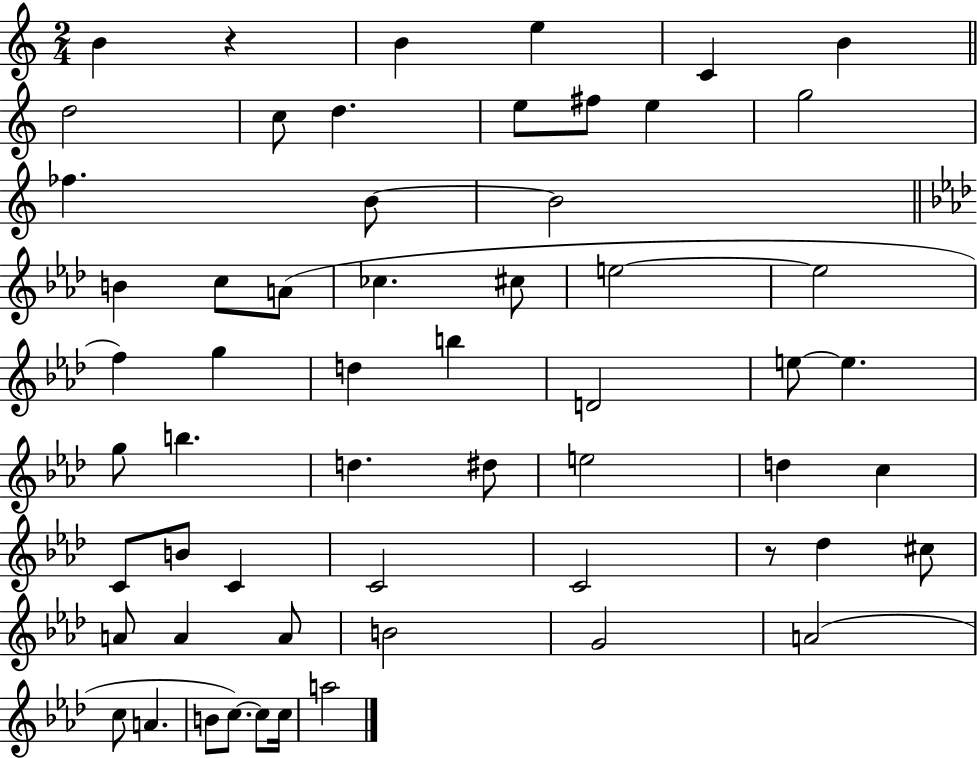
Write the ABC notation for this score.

X:1
T:
M:2/4
L:1/8
K:C
B2 z2 | B2 e2 | C2 B2 ||
K:C
d4 | c d3 | e ^f e2 | g4 |
_f3 B- | B4 ||
K:Ab
=B2 c (=A | _c3 ^c | =e4- | =e4 |
f2) g2 | =d2 =b2 | =D4 | =e- =e3 |
g =b3 | =d3 ^d | =e4 | =d2 c2 |
C =B C2 | C4 | C4 | z d2 ^c |
=A =A2 =A | =B4 | G4 | (=A4 |
c =A3 | =B c3/2-) c c/2 | =a4 |]